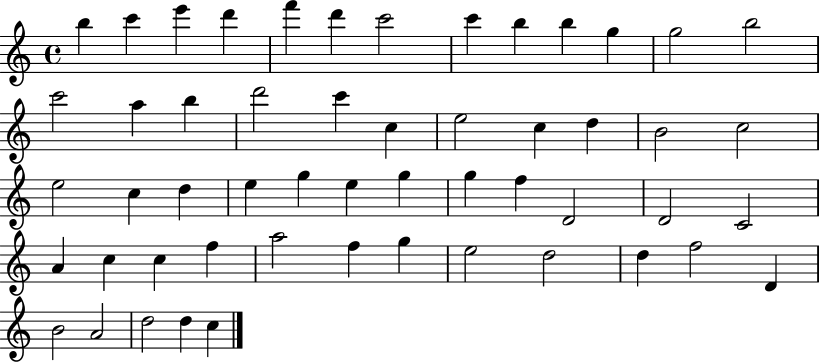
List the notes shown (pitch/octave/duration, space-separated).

B5/q C6/q E6/q D6/q F6/q D6/q C6/h C6/q B5/q B5/q G5/q G5/h B5/h C6/h A5/q B5/q D6/h C6/q C5/q E5/h C5/q D5/q B4/h C5/h E5/h C5/q D5/q E5/q G5/q E5/q G5/q G5/q F5/q D4/h D4/h C4/h A4/q C5/q C5/q F5/q A5/h F5/q G5/q E5/h D5/h D5/q F5/h D4/q B4/h A4/h D5/h D5/q C5/q